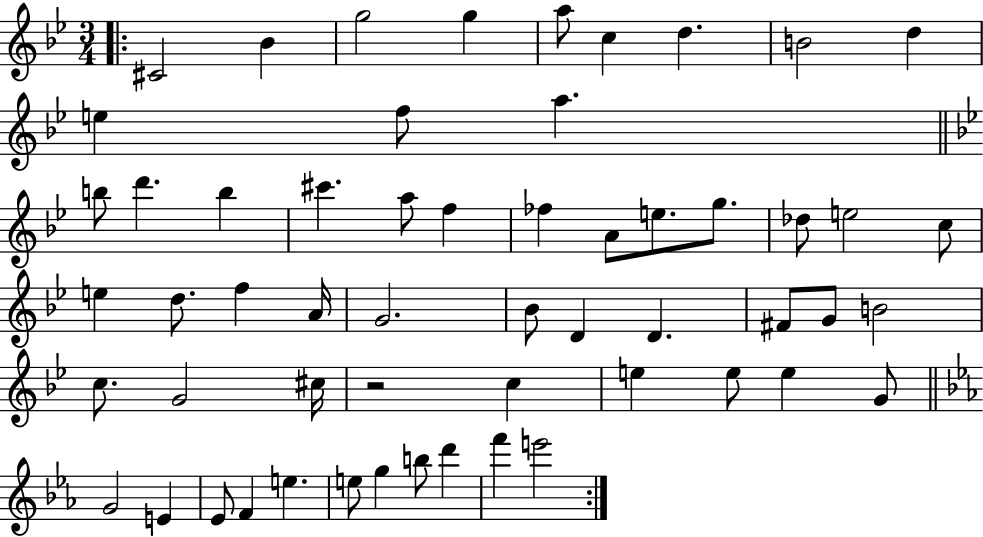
C#4/h Bb4/q G5/h G5/q A5/e C5/q D5/q. B4/h D5/q E5/q F5/e A5/q. B5/e D6/q. B5/q C#6/q. A5/e F5/q Fb5/q A4/e E5/e. G5/e. Db5/e E5/h C5/e E5/q D5/e. F5/q A4/s G4/h. Bb4/e D4/q D4/q. F#4/e G4/e B4/h C5/e. G4/h C#5/s R/h C5/q E5/q E5/e E5/q G4/e G4/h E4/q Eb4/e F4/q E5/q. E5/e G5/q B5/e D6/q F6/q E6/h